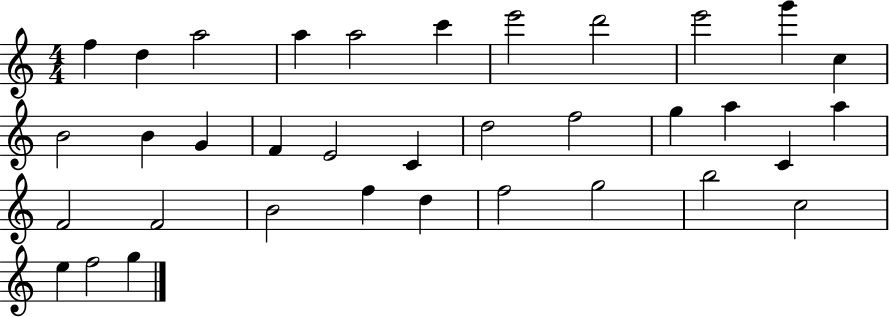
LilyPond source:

{
  \clef treble
  \numericTimeSignature
  \time 4/4
  \key c \major
  f''4 d''4 a''2 | a''4 a''2 c'''4 | e'''2 d'''2 | e'''2 g'''4 c''4 | \break b'2 b'4 g'4 | f'4 e'2 c'4 | d''2 f''2 | g''4 a''4 c'4 a''4 | \break f'2 f'2 | b'2 f''4 d''4 | f''2 g''2 | b''2 c''2 | \break e''4 f''2 g''4 | \bar "|."
}